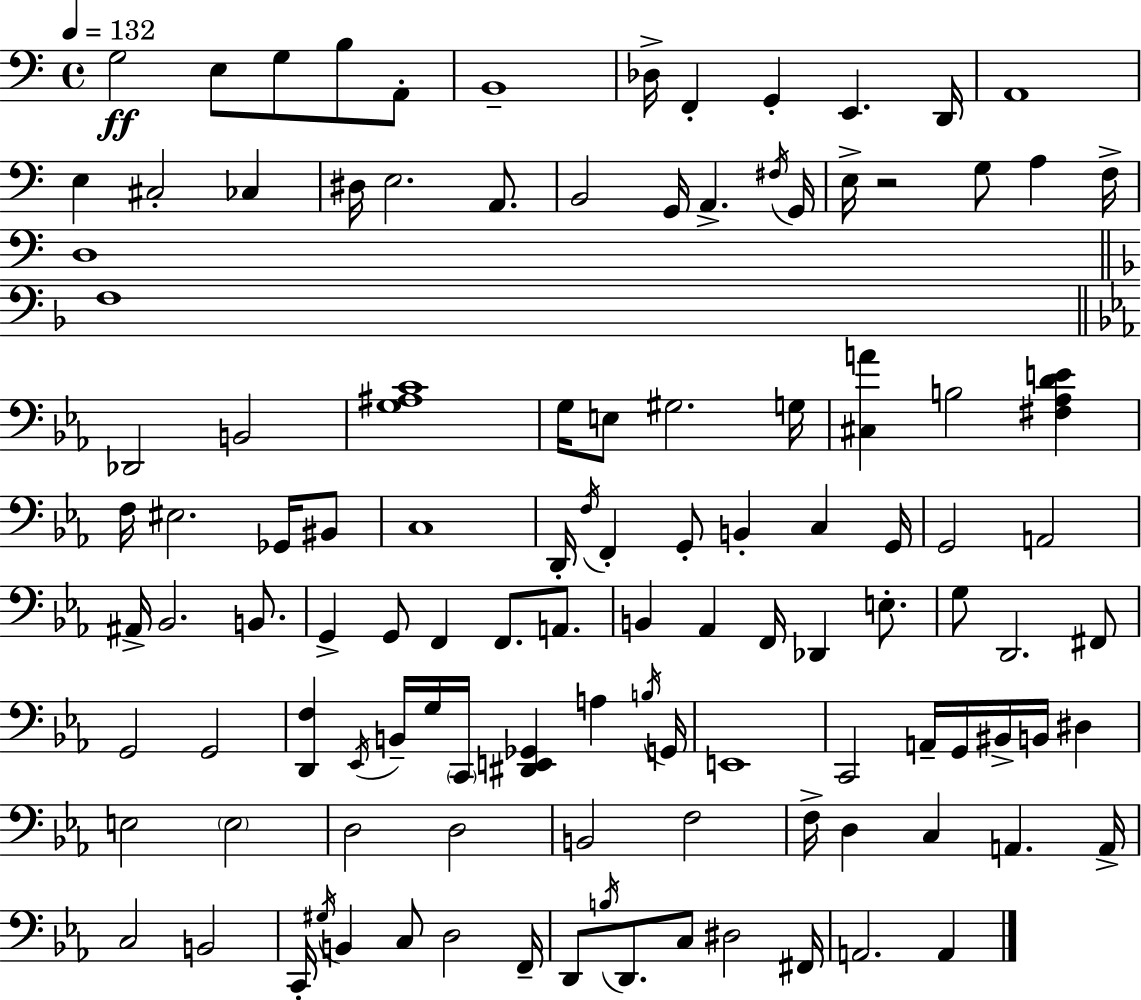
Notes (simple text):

G3/h E3/e G3/e B3/e A2/e B2/w Db3/s F2/q G2/q E2/q. D2/s A2/w E3/q C#3/h Cb3/q D#3/s E3/h. A2/e. B2/h G2/s A2/q. {F#3/s} G2/s E3/s R/h G3/e A3/q F3/s D3/w F3/w Db2/h B2/h [G3,A#3,C4]/w G3/s E3/e G#3/h. G3/s [C#3,A4]/q B3/h [F#3,Ab3,D4,E4]/q F3/s E#3/h. Gb2/s B#2/e C3/w D2/s {F3/s} F2/q G2/e B2/q C3/q G2/s G2/h A2/h A#2/s Bb2/h. B2/e. G2/q G2/e F2/q F2/e. A2/e. B2/q Ab2/q F2/s Db2/q E3/e. G3/e D2/h. F#2/e G2/h G2/h [D2,F3]/q {Eb2/s} B2/s G3/s C2/s [D#2,E2,Gb2]/q A3/q {B3/s} G2/s E2/w C2/h A2/s G2/s B#2/s B2/s D#3/q E3/h E3/h D3/h D3/h B2/h F3/h F3/s D3/q C3/q A2/q. A2/s C3/h B2/h C2/s {G#3/s} B2/q C3/e D3/h F2/s D2/e {B3/s} D2/e. C3/e D#3/h F#2/s A2/h. A2/q